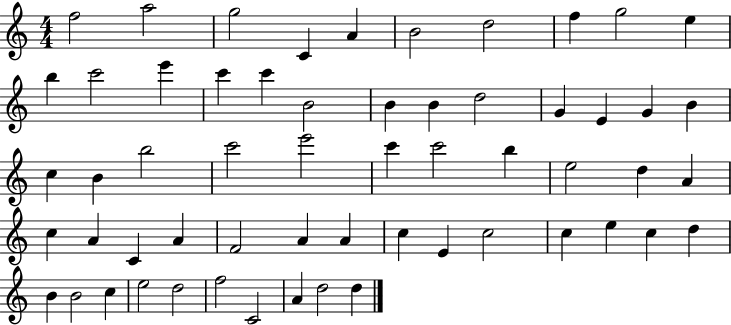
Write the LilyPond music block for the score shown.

{
  \clef treble
  \numericTimeSignature
  \time 4/4
  \key c \major
  f''2 a''2 | g''2 c'4 a'4 | b'2 d''2 | f''4 g''2 e''4 | \break b''4 c'''2 e'''4 | c'''4 c'''4 b'2 | b'4 b'4 d''2 | g'4 e'4 g'4 b'4 | \break c''4 b'4 b''2 | c'''2 e'''2 | c'''4 c'''2 b''4 | e''2 d''4 a'4 | \break c''4 a'4 c'4 a'4 | f'2 a'4 a'4 | c''4 e'4 c''2 | c''4 e''4 c''4 d''4 | \break b'4 b'2 c''4 | e''2 d''2 | f''2 c'2 | a'4 d''2 d''4 | \break \bar "|."
}